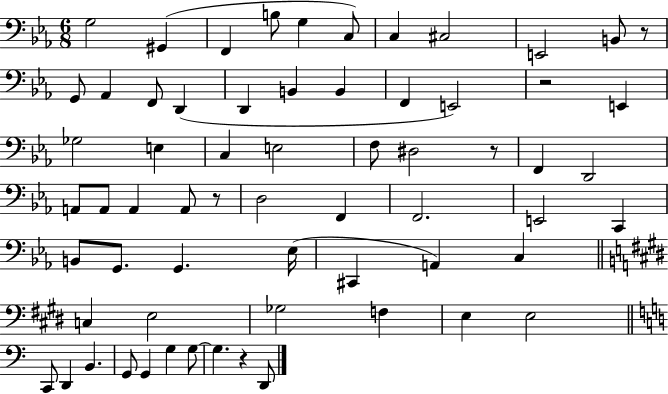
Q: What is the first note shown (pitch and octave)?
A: G3